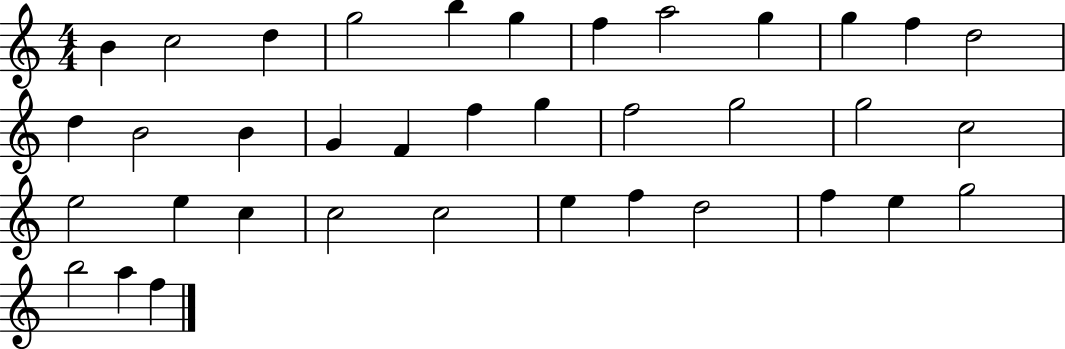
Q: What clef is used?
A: treble